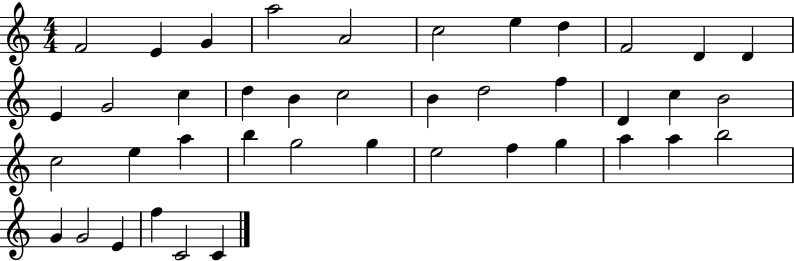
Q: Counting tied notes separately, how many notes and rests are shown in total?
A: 41